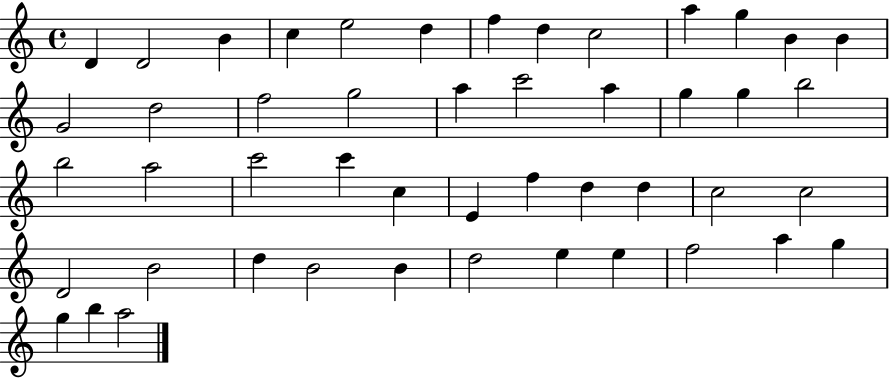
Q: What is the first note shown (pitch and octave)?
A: D4